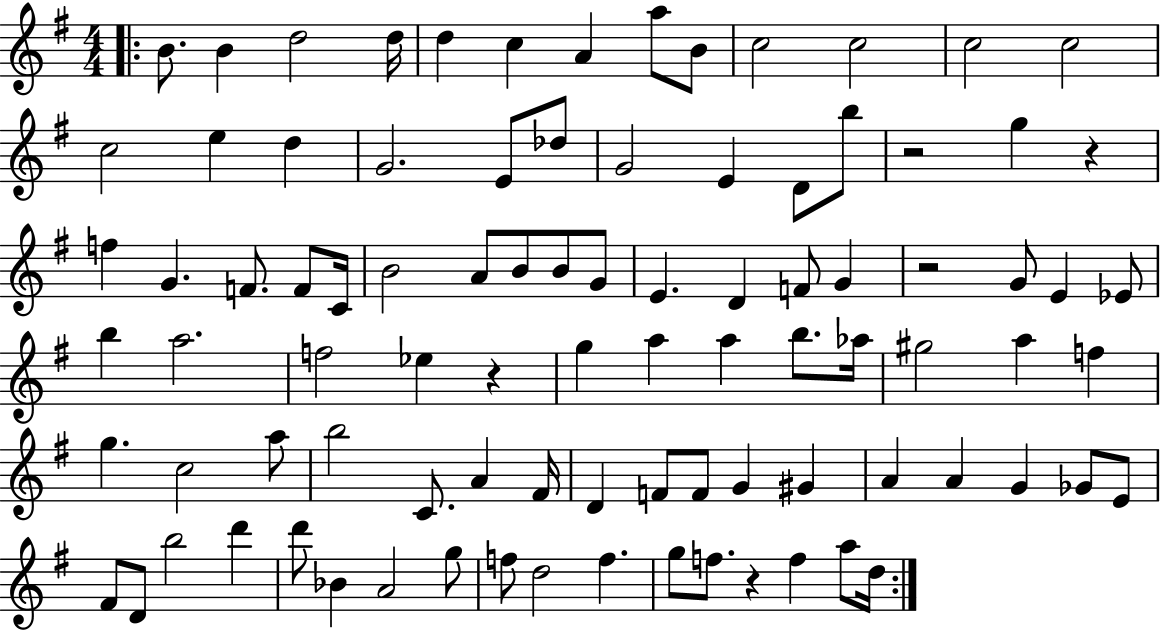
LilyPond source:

{
  \clef treble
  \numericTimeSignature
  \time 4/4
  \key g \major
  \repeat volta 2 { \bar ".|:" b'8. b'4 d''2 d''16 | d''4 c''4 a'4 a''8 b'8 | c''2 c''2 | c''2 c''2 | \break c''2 e''4 d''4 | g'2. e'8 des''8 | g'2 e'4 d'8 b''8 | r2 g''4 r4 | \break f''4 g'4. f'8. f'8 c'16 | b'2 a'8 b'8 b'8 g'8 | e'4. d'4 f'8 g'4 | r2 g'8 e'4 ees'8 | \break b''4 a''2. | f''2 ees''4 r4 | g''4 a''4 a''4 b''8. aes''16 | gis''2 a''4 f''4 | \break g''4. c''2 a''8 | b''2 c'8. a'4 fis'16 | d'4 f'8 f'8 g'4 gis'4 | a'4 a'4 g'4 ges'8 e'8 | \break fis'8 d'8 b''2 d'''4 | d'''8 bes'4 a'2 g''8 | f''8 d''2 f''4. | g''8 f''8. r4 f''4 a''8 d''16 | \break }
}